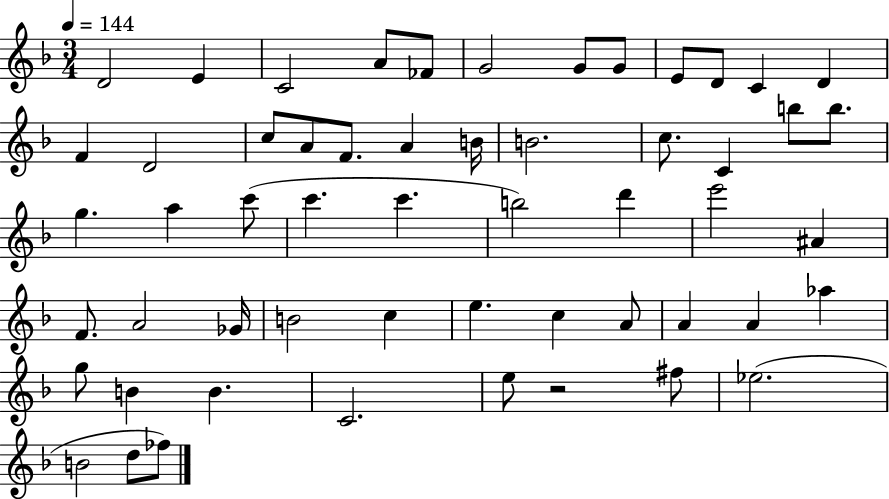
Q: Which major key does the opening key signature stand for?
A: F major